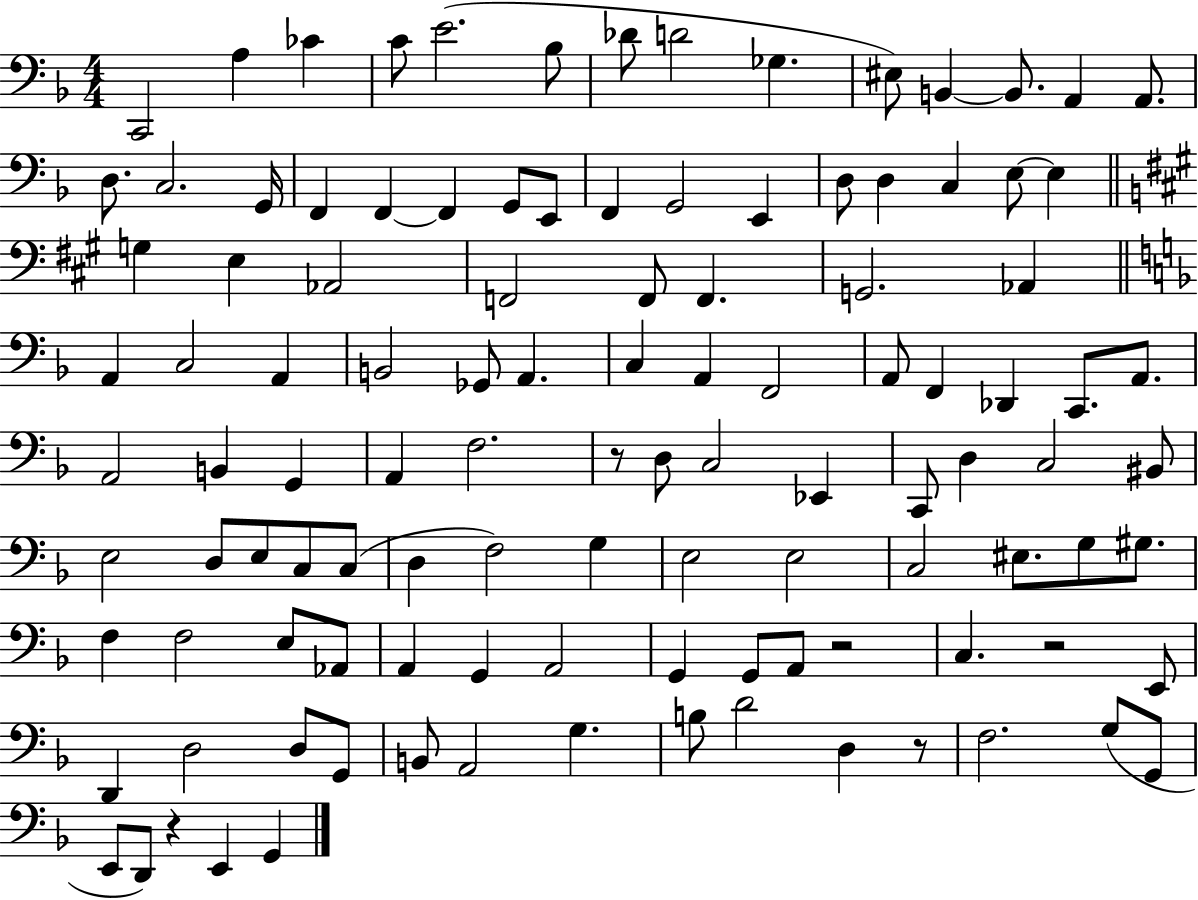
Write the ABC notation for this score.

X:1
T:
M:4/4
L:1/8
K:F clef=bass
C,,4 A,2 _C2 | C (E6 B, | _D =D4 _G,3 | ^E,) =B,,2- =B,,3/2 A,,2 A,,3/2 |
D,3/2 C,6 G,,/2 | F,,2 F,,2- F,,2 G,, E,, | F,,2 G,,4 E,,2 | D, D,2 C,2 E,- E,2 ||
K:A clef=bass
=G,2 E,2 _A,,4 | =F,,4 =F,, =F,,3 | =G,,6 _A,,2 ||
K:F clef=bass
A,,2 C,4 A,,2 | =B,,4 _G,, A,,3 | C,2 A,,2 F,,4 | A,, F,,2 _D,,2 C,,3/2 A,,3/2 |
A,,4 =B,,2 G,,2 | A,,2 F,6 | z D, C,4 _E,,2 | C,, D,2 C,4 ^B,, |
E,4 D, E, C, (C, | D,2 F,4) G,2 | E,4 E,4 | C,4 ^E,3/2 G, ^G,3/2 |
F,2 F,4 E, _A,, | A,,2 G,,2 A,,4 | G,,2 G,, A,, z4 | C,3 z4 E,, |
D,,2 D,4 D, G,, | =B,, A,,4 G,3 | =B, D4 D,2 z | F,6 (G, G,, |
E,, D,,) z2 E,,2 G,,2 |]